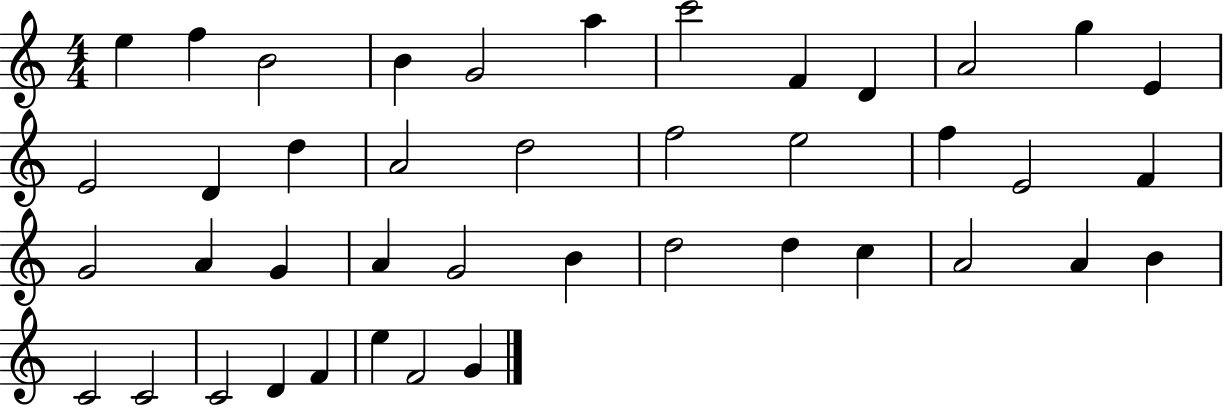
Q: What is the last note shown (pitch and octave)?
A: G4